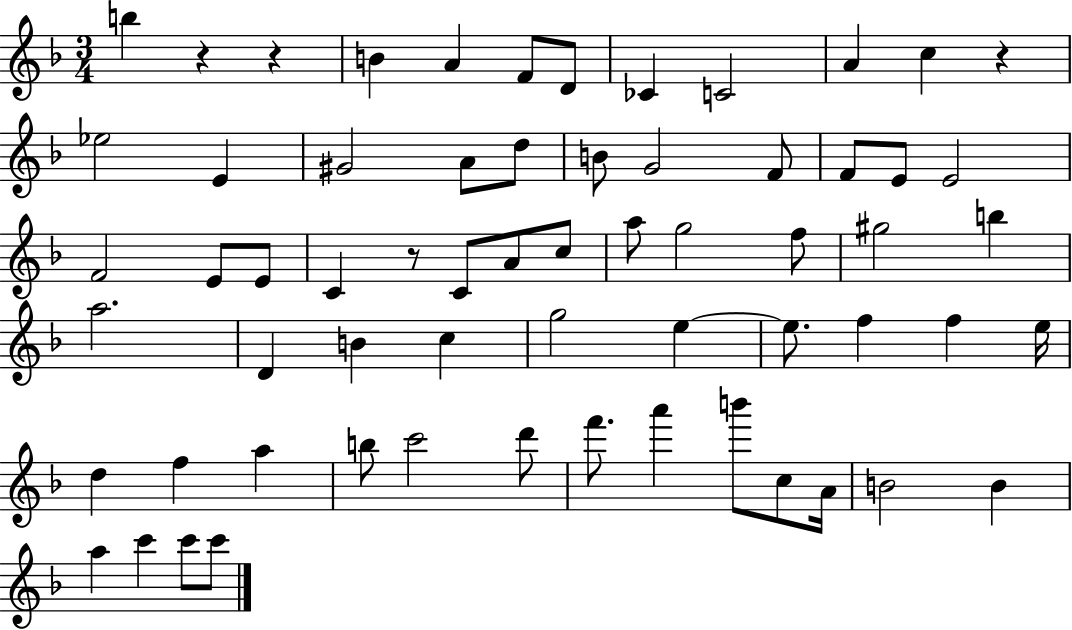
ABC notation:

X:1
T:
M:3/4
L:1/8
K:F
=b2 z2 z2 | =B2 A2 F D | _C2 =C4 | A2 c2 z2 |
_e4 =E2 | ^G4 A d | =B G4 F | F E E4 |
F4 E E | C2 z C A c | a g4 f | ^g4 =b2 |
a6 | D2 =B2 c2 | g4 e2- | e3/2 f2 f2 e/2 |
d2 f2 a2 | =b c'4 d' | f'3/2 a'2 =b' c A/2 | =B4 =B2 |
a2 c'2 c' c' |]